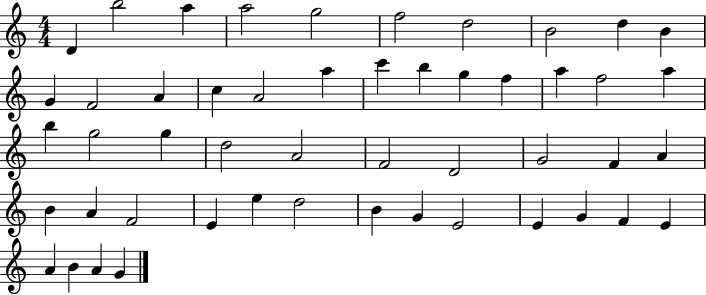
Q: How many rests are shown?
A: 0